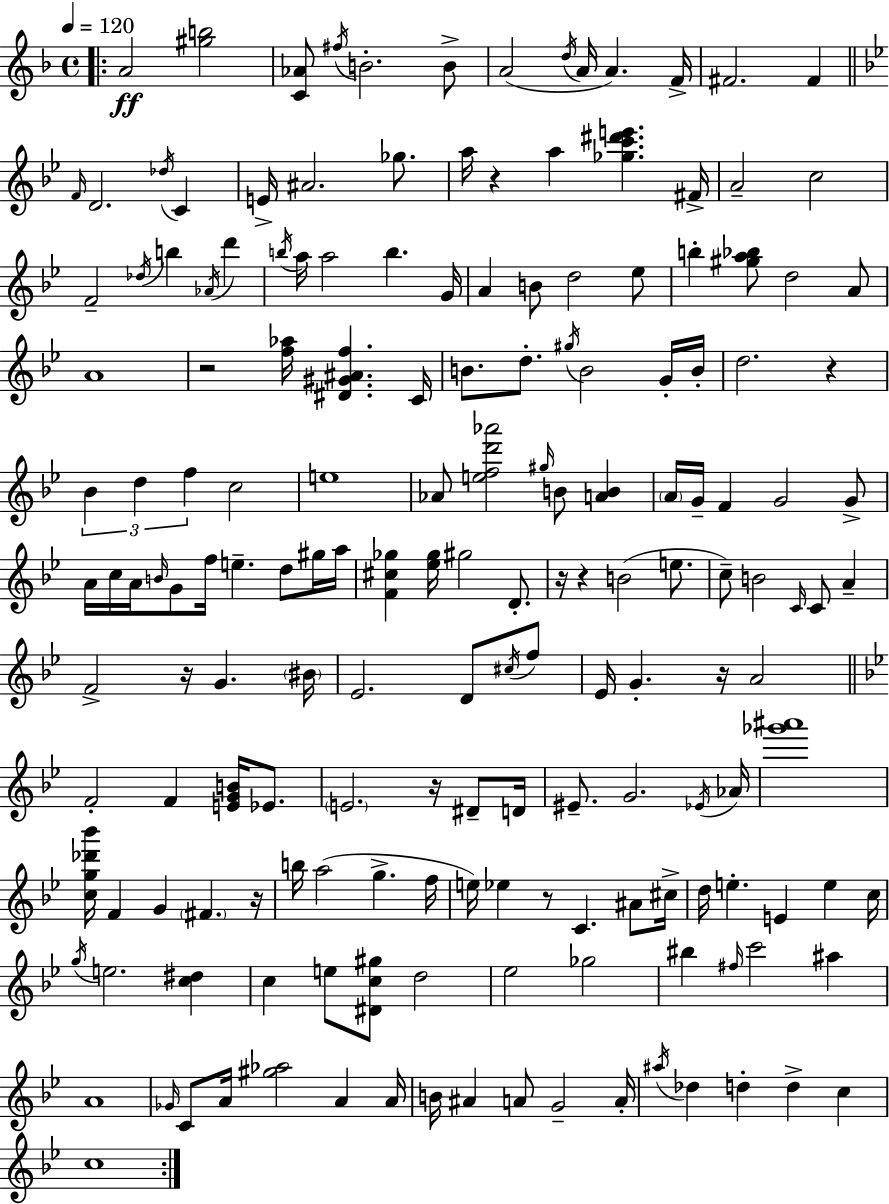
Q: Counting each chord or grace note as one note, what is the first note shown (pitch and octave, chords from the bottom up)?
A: A4